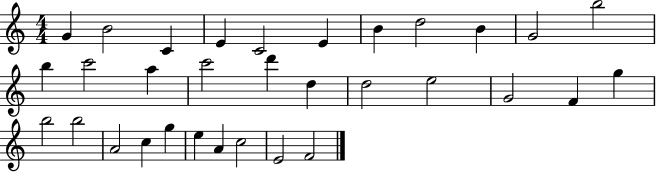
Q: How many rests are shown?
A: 0